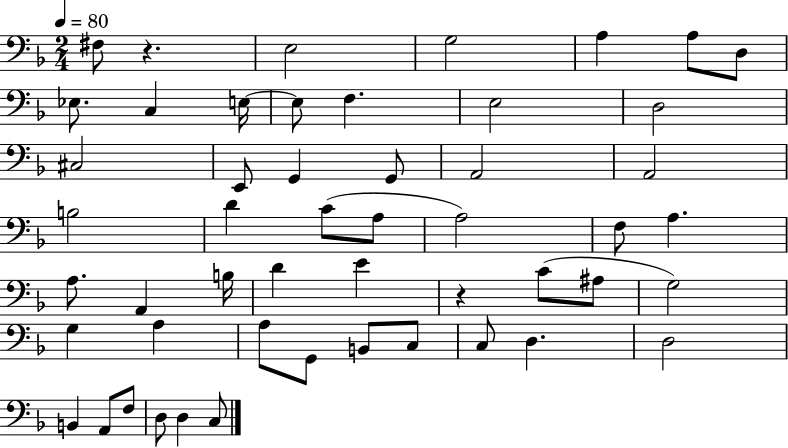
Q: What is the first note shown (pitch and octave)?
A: F#3